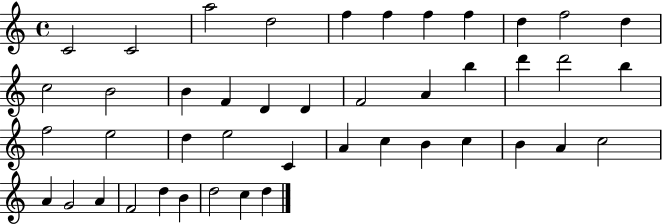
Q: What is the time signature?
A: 4/4